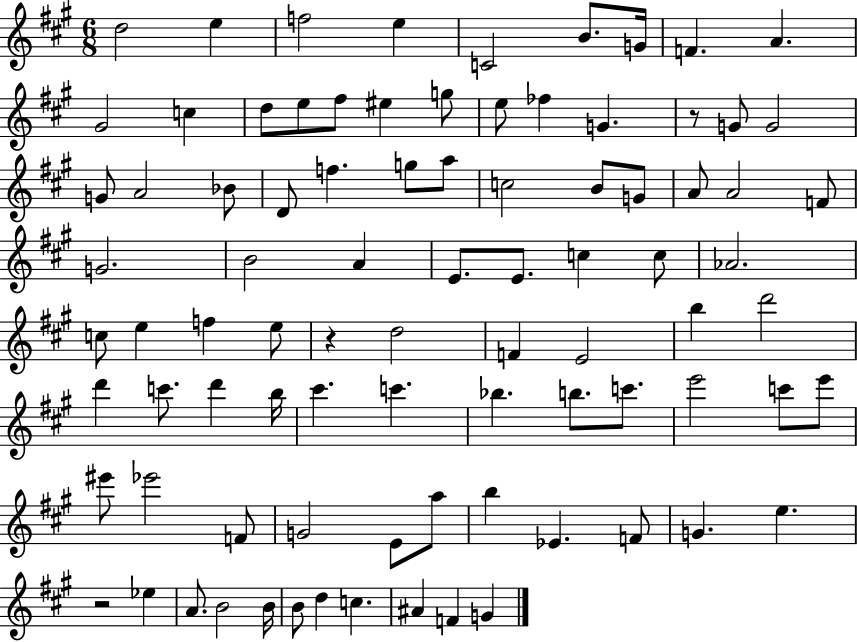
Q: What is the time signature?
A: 6/8